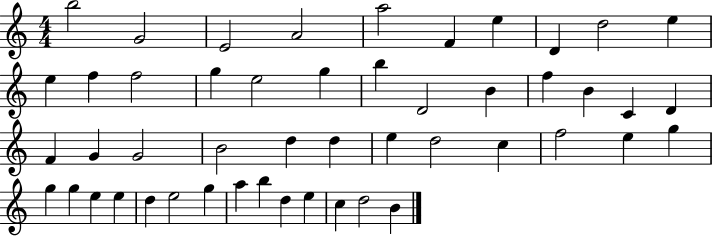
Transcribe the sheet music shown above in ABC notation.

X:1
T:
M:4/4
L:1/8
K:C
b4 G4 | E4 A4 | a4 F2 e2 | D2 d4 e2 |
e2 f2 f4 | g2 e4 g2 | b2 D4 B2 | f2 B2 C2 D2 |
F2 G2 G4 | B4 d2 d2 | e2 d4 c2 | f4 e2 g2 |
g2 g2 e2 e2 | d2 e4 g2 | a2 b2 d2 e2 | c2 d4 B2 |]